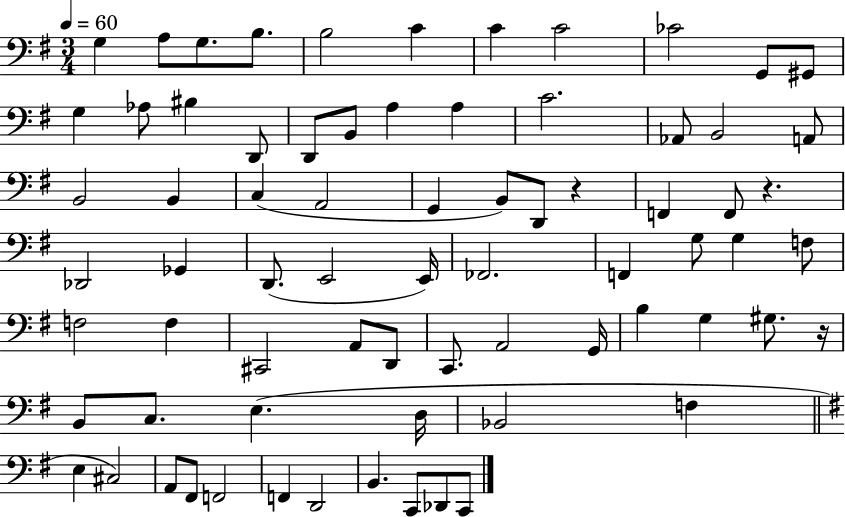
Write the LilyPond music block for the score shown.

{
  \clef bass
  \numericTimeSignature
  \time 3/4
  \key g \major
  \tempo 4 = 60
  g4 a8 g8. b8. | b2 c'4 | c'4 c'2 | ces'2 g,8 gis,8 | \break g4 aes8 bis4 d,8 | d,8 b,8 a4 a4 | c'2. | aes,8 b,2 a,8 | \break b,2 b,4 | c4( a,2 | g,4 b,8) d,8 r4 | f,4 f,8 r4. | \break des,2 ges,4 | d,8.( e,2 e,16) | fes,2. | f,4 g8 g4 f8 | \break f2 f4 | cis,2 a,8 d,8 | c,8. a,2 g,16 | b4 g4 gis8. r16 | \break b,8 c8. e4.( d16 | bes,2 f4 | \bar "||" \break \key g \major e4 cis2) | a,8 fis,8 f,2 | f,4 d,2 | b,4. c,8 des,8 c,8 | \break \bar "|."
}